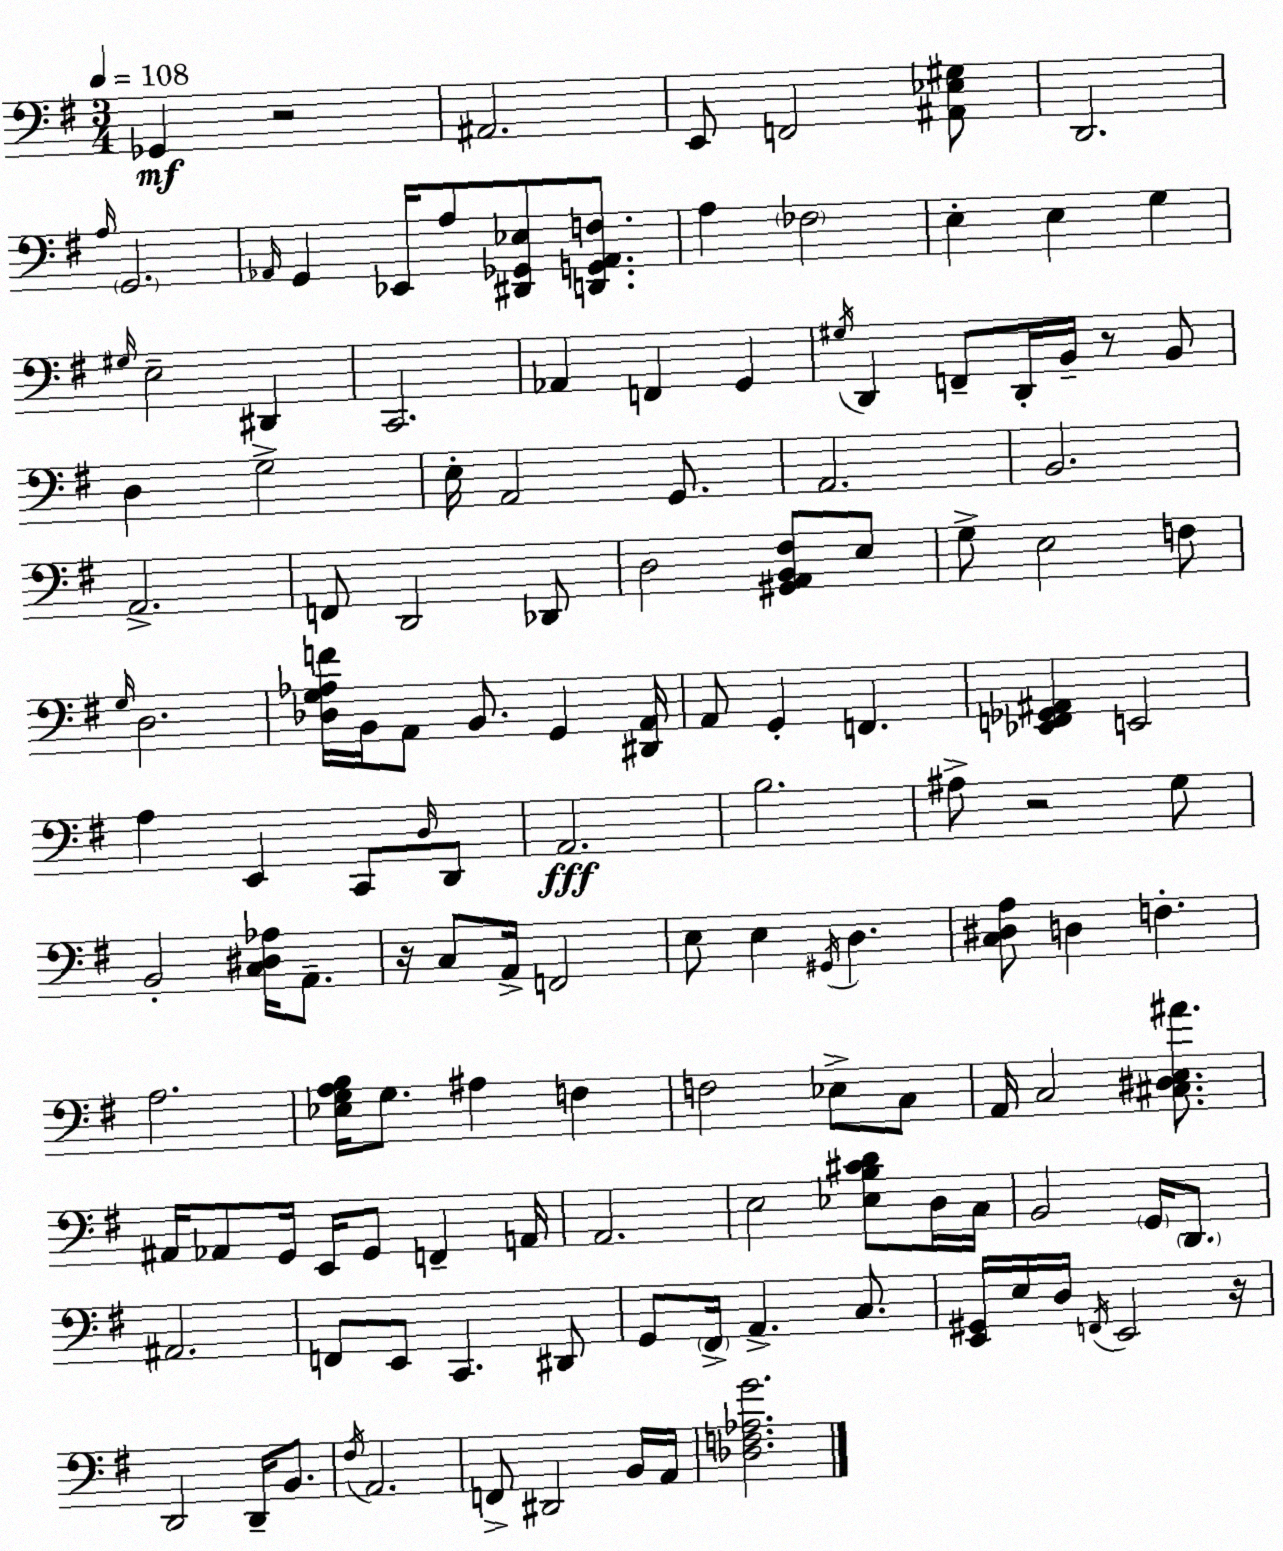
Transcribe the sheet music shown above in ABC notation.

X:1
T:
M:3/4
L:1/8
Q:1/4=108
K:Em clef=bass
!mf!_G,,2 z4 | ^A,,6 | E,, =F,,4 [^A,,_E,^G,] | D,,6 |
{A,/2} G,,6 | {_A,,/2} G,,2 _E,,/2 =A, [^D,,_G,,_E,] [=D,,=G,,_A,,=F,]3/2 | A,2 _F,4 | .E,2 E,2 G,2 |
{^G,/2} !tenuto!E,4 ^D,,2 | C,,6 | _A,,2 =F,,2 G,,2 | {/^G,/2} D,,2 !tenuto!=F,, .D,,/2 !tenuto!B,,/2 z B,, |
D,2 !accent!G,4 | .E,/2 A,,4 G,,3/2 | A,,6 | B,,6 |
!accent!A,,6 | =F,, D,,4 _D,, | D,4 [^G,,A,,B,,F,] E, | !accent!G, E,4 =F, |
{G,/2} D,6 | [_D,G,_A,=F]/2 B,,/2 =A,, B,,3/2 G,,2 [^D,,=A,,]/2 | A,, .G,,2 =F,,3 | [_E,,=F,,_G,,^A,,]2 =E,,4 |
A,2 E,,2 C,, {D,/2} D,, | !fff!A,,6 | B,6 | !accent!^A, z4 G, |
.B,,4 [C,^D,_A,]/2 !tenuto!=A,,3/2 | z/2 C, !accent!A,,/2 =F,,4 | E, E,2 {/^G,,/2} D,3 | [C,^D,A,] =D,2 .=F,3 |
A,6 | [_E,G,A,B,]/2 G,3/2 ^A,2 =F,2 | =F,4 !accent!_E, C, | A,,/2 C,4 [^C,^D,E,^A]3/2 |
^A,,/2 _A,, G,,/2 E,,/2 G,, !tenuto!=F,,2 =A,,/2 | A,,6 | E,4 [_E,B,^CD] D,/2 =C,/2 | B,,4 G,,/2 D,,3/2 |
^A,,6 | =F,, E,, C,,3 ^D,, | G,, !accent!F,,/2 !accent!A,,3 C,3/2 | [E,,^G,,]/2 E,/2 D,/2 {/=F,,/2} E,,4 z/2 |
D,,4 !tenuto!D,,/2 B,,3/2 | {/F,/2} A,,6 | !accent!=F,, ^D,,4 B,,/2 A,,/2 | [_D,=F,_A,G]6 |]